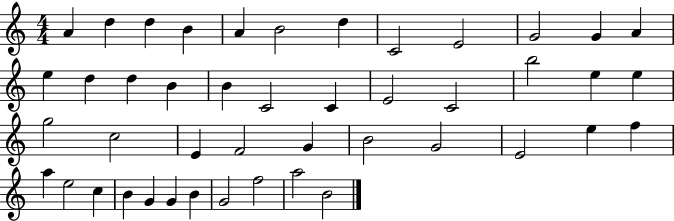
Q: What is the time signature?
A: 4/4